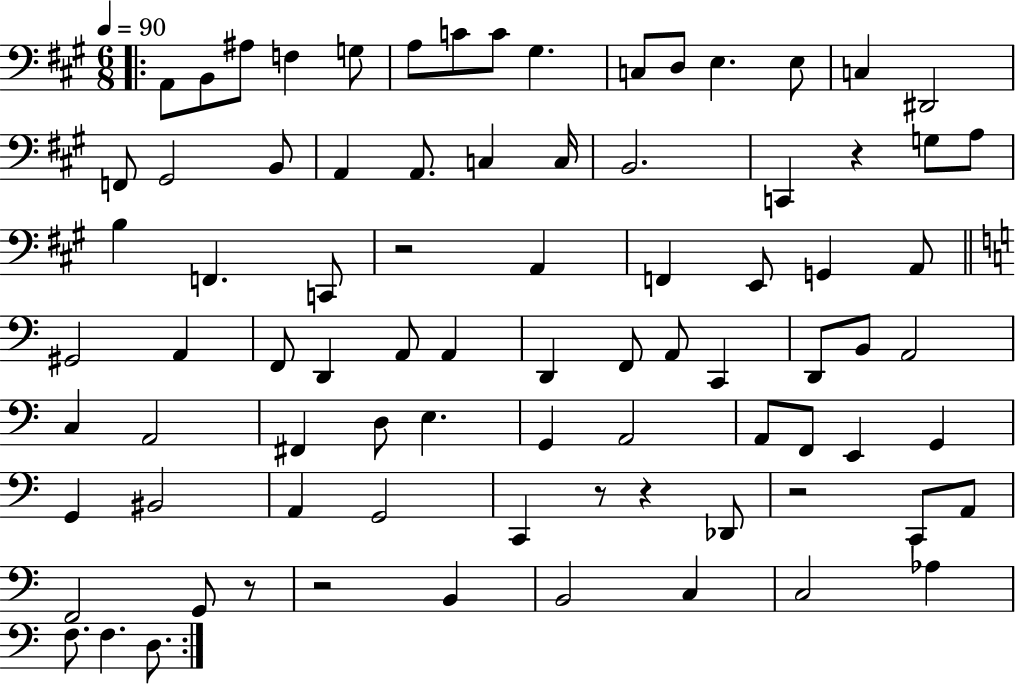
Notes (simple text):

A2/e B2/e A#3/e F3/q G3/e A3/e C4/e C4/e G#3/q. C3/e D3/e E3/q. E3/e C3/q D#2/h F2/e G#2/h B2/e A2/q A2/e. C3/q C3/s B2/h. C2/q R/q G3/e A3/e B3/q F2/q. C2/e R/h A2/q F2/q E2/e G2/q A2/e G#2/h A2/q F2/e D2/q A2/e A2/q D2/q F2/e A2/e C2/q D2/e B2/e A2/h C3/q A2/h F#2/q D3/e E3/q. G2/q A2/h A2/e F2/e E2/q G2/q G2/q B#2/h A2/q G2/h C2/q R/e R/q Db2/e R/h C2/e A2/e F2/h G2/e R/e R/h B2/q B2/h C3/q C3/h Ab3/q F3/e. F3/q. D3/e.